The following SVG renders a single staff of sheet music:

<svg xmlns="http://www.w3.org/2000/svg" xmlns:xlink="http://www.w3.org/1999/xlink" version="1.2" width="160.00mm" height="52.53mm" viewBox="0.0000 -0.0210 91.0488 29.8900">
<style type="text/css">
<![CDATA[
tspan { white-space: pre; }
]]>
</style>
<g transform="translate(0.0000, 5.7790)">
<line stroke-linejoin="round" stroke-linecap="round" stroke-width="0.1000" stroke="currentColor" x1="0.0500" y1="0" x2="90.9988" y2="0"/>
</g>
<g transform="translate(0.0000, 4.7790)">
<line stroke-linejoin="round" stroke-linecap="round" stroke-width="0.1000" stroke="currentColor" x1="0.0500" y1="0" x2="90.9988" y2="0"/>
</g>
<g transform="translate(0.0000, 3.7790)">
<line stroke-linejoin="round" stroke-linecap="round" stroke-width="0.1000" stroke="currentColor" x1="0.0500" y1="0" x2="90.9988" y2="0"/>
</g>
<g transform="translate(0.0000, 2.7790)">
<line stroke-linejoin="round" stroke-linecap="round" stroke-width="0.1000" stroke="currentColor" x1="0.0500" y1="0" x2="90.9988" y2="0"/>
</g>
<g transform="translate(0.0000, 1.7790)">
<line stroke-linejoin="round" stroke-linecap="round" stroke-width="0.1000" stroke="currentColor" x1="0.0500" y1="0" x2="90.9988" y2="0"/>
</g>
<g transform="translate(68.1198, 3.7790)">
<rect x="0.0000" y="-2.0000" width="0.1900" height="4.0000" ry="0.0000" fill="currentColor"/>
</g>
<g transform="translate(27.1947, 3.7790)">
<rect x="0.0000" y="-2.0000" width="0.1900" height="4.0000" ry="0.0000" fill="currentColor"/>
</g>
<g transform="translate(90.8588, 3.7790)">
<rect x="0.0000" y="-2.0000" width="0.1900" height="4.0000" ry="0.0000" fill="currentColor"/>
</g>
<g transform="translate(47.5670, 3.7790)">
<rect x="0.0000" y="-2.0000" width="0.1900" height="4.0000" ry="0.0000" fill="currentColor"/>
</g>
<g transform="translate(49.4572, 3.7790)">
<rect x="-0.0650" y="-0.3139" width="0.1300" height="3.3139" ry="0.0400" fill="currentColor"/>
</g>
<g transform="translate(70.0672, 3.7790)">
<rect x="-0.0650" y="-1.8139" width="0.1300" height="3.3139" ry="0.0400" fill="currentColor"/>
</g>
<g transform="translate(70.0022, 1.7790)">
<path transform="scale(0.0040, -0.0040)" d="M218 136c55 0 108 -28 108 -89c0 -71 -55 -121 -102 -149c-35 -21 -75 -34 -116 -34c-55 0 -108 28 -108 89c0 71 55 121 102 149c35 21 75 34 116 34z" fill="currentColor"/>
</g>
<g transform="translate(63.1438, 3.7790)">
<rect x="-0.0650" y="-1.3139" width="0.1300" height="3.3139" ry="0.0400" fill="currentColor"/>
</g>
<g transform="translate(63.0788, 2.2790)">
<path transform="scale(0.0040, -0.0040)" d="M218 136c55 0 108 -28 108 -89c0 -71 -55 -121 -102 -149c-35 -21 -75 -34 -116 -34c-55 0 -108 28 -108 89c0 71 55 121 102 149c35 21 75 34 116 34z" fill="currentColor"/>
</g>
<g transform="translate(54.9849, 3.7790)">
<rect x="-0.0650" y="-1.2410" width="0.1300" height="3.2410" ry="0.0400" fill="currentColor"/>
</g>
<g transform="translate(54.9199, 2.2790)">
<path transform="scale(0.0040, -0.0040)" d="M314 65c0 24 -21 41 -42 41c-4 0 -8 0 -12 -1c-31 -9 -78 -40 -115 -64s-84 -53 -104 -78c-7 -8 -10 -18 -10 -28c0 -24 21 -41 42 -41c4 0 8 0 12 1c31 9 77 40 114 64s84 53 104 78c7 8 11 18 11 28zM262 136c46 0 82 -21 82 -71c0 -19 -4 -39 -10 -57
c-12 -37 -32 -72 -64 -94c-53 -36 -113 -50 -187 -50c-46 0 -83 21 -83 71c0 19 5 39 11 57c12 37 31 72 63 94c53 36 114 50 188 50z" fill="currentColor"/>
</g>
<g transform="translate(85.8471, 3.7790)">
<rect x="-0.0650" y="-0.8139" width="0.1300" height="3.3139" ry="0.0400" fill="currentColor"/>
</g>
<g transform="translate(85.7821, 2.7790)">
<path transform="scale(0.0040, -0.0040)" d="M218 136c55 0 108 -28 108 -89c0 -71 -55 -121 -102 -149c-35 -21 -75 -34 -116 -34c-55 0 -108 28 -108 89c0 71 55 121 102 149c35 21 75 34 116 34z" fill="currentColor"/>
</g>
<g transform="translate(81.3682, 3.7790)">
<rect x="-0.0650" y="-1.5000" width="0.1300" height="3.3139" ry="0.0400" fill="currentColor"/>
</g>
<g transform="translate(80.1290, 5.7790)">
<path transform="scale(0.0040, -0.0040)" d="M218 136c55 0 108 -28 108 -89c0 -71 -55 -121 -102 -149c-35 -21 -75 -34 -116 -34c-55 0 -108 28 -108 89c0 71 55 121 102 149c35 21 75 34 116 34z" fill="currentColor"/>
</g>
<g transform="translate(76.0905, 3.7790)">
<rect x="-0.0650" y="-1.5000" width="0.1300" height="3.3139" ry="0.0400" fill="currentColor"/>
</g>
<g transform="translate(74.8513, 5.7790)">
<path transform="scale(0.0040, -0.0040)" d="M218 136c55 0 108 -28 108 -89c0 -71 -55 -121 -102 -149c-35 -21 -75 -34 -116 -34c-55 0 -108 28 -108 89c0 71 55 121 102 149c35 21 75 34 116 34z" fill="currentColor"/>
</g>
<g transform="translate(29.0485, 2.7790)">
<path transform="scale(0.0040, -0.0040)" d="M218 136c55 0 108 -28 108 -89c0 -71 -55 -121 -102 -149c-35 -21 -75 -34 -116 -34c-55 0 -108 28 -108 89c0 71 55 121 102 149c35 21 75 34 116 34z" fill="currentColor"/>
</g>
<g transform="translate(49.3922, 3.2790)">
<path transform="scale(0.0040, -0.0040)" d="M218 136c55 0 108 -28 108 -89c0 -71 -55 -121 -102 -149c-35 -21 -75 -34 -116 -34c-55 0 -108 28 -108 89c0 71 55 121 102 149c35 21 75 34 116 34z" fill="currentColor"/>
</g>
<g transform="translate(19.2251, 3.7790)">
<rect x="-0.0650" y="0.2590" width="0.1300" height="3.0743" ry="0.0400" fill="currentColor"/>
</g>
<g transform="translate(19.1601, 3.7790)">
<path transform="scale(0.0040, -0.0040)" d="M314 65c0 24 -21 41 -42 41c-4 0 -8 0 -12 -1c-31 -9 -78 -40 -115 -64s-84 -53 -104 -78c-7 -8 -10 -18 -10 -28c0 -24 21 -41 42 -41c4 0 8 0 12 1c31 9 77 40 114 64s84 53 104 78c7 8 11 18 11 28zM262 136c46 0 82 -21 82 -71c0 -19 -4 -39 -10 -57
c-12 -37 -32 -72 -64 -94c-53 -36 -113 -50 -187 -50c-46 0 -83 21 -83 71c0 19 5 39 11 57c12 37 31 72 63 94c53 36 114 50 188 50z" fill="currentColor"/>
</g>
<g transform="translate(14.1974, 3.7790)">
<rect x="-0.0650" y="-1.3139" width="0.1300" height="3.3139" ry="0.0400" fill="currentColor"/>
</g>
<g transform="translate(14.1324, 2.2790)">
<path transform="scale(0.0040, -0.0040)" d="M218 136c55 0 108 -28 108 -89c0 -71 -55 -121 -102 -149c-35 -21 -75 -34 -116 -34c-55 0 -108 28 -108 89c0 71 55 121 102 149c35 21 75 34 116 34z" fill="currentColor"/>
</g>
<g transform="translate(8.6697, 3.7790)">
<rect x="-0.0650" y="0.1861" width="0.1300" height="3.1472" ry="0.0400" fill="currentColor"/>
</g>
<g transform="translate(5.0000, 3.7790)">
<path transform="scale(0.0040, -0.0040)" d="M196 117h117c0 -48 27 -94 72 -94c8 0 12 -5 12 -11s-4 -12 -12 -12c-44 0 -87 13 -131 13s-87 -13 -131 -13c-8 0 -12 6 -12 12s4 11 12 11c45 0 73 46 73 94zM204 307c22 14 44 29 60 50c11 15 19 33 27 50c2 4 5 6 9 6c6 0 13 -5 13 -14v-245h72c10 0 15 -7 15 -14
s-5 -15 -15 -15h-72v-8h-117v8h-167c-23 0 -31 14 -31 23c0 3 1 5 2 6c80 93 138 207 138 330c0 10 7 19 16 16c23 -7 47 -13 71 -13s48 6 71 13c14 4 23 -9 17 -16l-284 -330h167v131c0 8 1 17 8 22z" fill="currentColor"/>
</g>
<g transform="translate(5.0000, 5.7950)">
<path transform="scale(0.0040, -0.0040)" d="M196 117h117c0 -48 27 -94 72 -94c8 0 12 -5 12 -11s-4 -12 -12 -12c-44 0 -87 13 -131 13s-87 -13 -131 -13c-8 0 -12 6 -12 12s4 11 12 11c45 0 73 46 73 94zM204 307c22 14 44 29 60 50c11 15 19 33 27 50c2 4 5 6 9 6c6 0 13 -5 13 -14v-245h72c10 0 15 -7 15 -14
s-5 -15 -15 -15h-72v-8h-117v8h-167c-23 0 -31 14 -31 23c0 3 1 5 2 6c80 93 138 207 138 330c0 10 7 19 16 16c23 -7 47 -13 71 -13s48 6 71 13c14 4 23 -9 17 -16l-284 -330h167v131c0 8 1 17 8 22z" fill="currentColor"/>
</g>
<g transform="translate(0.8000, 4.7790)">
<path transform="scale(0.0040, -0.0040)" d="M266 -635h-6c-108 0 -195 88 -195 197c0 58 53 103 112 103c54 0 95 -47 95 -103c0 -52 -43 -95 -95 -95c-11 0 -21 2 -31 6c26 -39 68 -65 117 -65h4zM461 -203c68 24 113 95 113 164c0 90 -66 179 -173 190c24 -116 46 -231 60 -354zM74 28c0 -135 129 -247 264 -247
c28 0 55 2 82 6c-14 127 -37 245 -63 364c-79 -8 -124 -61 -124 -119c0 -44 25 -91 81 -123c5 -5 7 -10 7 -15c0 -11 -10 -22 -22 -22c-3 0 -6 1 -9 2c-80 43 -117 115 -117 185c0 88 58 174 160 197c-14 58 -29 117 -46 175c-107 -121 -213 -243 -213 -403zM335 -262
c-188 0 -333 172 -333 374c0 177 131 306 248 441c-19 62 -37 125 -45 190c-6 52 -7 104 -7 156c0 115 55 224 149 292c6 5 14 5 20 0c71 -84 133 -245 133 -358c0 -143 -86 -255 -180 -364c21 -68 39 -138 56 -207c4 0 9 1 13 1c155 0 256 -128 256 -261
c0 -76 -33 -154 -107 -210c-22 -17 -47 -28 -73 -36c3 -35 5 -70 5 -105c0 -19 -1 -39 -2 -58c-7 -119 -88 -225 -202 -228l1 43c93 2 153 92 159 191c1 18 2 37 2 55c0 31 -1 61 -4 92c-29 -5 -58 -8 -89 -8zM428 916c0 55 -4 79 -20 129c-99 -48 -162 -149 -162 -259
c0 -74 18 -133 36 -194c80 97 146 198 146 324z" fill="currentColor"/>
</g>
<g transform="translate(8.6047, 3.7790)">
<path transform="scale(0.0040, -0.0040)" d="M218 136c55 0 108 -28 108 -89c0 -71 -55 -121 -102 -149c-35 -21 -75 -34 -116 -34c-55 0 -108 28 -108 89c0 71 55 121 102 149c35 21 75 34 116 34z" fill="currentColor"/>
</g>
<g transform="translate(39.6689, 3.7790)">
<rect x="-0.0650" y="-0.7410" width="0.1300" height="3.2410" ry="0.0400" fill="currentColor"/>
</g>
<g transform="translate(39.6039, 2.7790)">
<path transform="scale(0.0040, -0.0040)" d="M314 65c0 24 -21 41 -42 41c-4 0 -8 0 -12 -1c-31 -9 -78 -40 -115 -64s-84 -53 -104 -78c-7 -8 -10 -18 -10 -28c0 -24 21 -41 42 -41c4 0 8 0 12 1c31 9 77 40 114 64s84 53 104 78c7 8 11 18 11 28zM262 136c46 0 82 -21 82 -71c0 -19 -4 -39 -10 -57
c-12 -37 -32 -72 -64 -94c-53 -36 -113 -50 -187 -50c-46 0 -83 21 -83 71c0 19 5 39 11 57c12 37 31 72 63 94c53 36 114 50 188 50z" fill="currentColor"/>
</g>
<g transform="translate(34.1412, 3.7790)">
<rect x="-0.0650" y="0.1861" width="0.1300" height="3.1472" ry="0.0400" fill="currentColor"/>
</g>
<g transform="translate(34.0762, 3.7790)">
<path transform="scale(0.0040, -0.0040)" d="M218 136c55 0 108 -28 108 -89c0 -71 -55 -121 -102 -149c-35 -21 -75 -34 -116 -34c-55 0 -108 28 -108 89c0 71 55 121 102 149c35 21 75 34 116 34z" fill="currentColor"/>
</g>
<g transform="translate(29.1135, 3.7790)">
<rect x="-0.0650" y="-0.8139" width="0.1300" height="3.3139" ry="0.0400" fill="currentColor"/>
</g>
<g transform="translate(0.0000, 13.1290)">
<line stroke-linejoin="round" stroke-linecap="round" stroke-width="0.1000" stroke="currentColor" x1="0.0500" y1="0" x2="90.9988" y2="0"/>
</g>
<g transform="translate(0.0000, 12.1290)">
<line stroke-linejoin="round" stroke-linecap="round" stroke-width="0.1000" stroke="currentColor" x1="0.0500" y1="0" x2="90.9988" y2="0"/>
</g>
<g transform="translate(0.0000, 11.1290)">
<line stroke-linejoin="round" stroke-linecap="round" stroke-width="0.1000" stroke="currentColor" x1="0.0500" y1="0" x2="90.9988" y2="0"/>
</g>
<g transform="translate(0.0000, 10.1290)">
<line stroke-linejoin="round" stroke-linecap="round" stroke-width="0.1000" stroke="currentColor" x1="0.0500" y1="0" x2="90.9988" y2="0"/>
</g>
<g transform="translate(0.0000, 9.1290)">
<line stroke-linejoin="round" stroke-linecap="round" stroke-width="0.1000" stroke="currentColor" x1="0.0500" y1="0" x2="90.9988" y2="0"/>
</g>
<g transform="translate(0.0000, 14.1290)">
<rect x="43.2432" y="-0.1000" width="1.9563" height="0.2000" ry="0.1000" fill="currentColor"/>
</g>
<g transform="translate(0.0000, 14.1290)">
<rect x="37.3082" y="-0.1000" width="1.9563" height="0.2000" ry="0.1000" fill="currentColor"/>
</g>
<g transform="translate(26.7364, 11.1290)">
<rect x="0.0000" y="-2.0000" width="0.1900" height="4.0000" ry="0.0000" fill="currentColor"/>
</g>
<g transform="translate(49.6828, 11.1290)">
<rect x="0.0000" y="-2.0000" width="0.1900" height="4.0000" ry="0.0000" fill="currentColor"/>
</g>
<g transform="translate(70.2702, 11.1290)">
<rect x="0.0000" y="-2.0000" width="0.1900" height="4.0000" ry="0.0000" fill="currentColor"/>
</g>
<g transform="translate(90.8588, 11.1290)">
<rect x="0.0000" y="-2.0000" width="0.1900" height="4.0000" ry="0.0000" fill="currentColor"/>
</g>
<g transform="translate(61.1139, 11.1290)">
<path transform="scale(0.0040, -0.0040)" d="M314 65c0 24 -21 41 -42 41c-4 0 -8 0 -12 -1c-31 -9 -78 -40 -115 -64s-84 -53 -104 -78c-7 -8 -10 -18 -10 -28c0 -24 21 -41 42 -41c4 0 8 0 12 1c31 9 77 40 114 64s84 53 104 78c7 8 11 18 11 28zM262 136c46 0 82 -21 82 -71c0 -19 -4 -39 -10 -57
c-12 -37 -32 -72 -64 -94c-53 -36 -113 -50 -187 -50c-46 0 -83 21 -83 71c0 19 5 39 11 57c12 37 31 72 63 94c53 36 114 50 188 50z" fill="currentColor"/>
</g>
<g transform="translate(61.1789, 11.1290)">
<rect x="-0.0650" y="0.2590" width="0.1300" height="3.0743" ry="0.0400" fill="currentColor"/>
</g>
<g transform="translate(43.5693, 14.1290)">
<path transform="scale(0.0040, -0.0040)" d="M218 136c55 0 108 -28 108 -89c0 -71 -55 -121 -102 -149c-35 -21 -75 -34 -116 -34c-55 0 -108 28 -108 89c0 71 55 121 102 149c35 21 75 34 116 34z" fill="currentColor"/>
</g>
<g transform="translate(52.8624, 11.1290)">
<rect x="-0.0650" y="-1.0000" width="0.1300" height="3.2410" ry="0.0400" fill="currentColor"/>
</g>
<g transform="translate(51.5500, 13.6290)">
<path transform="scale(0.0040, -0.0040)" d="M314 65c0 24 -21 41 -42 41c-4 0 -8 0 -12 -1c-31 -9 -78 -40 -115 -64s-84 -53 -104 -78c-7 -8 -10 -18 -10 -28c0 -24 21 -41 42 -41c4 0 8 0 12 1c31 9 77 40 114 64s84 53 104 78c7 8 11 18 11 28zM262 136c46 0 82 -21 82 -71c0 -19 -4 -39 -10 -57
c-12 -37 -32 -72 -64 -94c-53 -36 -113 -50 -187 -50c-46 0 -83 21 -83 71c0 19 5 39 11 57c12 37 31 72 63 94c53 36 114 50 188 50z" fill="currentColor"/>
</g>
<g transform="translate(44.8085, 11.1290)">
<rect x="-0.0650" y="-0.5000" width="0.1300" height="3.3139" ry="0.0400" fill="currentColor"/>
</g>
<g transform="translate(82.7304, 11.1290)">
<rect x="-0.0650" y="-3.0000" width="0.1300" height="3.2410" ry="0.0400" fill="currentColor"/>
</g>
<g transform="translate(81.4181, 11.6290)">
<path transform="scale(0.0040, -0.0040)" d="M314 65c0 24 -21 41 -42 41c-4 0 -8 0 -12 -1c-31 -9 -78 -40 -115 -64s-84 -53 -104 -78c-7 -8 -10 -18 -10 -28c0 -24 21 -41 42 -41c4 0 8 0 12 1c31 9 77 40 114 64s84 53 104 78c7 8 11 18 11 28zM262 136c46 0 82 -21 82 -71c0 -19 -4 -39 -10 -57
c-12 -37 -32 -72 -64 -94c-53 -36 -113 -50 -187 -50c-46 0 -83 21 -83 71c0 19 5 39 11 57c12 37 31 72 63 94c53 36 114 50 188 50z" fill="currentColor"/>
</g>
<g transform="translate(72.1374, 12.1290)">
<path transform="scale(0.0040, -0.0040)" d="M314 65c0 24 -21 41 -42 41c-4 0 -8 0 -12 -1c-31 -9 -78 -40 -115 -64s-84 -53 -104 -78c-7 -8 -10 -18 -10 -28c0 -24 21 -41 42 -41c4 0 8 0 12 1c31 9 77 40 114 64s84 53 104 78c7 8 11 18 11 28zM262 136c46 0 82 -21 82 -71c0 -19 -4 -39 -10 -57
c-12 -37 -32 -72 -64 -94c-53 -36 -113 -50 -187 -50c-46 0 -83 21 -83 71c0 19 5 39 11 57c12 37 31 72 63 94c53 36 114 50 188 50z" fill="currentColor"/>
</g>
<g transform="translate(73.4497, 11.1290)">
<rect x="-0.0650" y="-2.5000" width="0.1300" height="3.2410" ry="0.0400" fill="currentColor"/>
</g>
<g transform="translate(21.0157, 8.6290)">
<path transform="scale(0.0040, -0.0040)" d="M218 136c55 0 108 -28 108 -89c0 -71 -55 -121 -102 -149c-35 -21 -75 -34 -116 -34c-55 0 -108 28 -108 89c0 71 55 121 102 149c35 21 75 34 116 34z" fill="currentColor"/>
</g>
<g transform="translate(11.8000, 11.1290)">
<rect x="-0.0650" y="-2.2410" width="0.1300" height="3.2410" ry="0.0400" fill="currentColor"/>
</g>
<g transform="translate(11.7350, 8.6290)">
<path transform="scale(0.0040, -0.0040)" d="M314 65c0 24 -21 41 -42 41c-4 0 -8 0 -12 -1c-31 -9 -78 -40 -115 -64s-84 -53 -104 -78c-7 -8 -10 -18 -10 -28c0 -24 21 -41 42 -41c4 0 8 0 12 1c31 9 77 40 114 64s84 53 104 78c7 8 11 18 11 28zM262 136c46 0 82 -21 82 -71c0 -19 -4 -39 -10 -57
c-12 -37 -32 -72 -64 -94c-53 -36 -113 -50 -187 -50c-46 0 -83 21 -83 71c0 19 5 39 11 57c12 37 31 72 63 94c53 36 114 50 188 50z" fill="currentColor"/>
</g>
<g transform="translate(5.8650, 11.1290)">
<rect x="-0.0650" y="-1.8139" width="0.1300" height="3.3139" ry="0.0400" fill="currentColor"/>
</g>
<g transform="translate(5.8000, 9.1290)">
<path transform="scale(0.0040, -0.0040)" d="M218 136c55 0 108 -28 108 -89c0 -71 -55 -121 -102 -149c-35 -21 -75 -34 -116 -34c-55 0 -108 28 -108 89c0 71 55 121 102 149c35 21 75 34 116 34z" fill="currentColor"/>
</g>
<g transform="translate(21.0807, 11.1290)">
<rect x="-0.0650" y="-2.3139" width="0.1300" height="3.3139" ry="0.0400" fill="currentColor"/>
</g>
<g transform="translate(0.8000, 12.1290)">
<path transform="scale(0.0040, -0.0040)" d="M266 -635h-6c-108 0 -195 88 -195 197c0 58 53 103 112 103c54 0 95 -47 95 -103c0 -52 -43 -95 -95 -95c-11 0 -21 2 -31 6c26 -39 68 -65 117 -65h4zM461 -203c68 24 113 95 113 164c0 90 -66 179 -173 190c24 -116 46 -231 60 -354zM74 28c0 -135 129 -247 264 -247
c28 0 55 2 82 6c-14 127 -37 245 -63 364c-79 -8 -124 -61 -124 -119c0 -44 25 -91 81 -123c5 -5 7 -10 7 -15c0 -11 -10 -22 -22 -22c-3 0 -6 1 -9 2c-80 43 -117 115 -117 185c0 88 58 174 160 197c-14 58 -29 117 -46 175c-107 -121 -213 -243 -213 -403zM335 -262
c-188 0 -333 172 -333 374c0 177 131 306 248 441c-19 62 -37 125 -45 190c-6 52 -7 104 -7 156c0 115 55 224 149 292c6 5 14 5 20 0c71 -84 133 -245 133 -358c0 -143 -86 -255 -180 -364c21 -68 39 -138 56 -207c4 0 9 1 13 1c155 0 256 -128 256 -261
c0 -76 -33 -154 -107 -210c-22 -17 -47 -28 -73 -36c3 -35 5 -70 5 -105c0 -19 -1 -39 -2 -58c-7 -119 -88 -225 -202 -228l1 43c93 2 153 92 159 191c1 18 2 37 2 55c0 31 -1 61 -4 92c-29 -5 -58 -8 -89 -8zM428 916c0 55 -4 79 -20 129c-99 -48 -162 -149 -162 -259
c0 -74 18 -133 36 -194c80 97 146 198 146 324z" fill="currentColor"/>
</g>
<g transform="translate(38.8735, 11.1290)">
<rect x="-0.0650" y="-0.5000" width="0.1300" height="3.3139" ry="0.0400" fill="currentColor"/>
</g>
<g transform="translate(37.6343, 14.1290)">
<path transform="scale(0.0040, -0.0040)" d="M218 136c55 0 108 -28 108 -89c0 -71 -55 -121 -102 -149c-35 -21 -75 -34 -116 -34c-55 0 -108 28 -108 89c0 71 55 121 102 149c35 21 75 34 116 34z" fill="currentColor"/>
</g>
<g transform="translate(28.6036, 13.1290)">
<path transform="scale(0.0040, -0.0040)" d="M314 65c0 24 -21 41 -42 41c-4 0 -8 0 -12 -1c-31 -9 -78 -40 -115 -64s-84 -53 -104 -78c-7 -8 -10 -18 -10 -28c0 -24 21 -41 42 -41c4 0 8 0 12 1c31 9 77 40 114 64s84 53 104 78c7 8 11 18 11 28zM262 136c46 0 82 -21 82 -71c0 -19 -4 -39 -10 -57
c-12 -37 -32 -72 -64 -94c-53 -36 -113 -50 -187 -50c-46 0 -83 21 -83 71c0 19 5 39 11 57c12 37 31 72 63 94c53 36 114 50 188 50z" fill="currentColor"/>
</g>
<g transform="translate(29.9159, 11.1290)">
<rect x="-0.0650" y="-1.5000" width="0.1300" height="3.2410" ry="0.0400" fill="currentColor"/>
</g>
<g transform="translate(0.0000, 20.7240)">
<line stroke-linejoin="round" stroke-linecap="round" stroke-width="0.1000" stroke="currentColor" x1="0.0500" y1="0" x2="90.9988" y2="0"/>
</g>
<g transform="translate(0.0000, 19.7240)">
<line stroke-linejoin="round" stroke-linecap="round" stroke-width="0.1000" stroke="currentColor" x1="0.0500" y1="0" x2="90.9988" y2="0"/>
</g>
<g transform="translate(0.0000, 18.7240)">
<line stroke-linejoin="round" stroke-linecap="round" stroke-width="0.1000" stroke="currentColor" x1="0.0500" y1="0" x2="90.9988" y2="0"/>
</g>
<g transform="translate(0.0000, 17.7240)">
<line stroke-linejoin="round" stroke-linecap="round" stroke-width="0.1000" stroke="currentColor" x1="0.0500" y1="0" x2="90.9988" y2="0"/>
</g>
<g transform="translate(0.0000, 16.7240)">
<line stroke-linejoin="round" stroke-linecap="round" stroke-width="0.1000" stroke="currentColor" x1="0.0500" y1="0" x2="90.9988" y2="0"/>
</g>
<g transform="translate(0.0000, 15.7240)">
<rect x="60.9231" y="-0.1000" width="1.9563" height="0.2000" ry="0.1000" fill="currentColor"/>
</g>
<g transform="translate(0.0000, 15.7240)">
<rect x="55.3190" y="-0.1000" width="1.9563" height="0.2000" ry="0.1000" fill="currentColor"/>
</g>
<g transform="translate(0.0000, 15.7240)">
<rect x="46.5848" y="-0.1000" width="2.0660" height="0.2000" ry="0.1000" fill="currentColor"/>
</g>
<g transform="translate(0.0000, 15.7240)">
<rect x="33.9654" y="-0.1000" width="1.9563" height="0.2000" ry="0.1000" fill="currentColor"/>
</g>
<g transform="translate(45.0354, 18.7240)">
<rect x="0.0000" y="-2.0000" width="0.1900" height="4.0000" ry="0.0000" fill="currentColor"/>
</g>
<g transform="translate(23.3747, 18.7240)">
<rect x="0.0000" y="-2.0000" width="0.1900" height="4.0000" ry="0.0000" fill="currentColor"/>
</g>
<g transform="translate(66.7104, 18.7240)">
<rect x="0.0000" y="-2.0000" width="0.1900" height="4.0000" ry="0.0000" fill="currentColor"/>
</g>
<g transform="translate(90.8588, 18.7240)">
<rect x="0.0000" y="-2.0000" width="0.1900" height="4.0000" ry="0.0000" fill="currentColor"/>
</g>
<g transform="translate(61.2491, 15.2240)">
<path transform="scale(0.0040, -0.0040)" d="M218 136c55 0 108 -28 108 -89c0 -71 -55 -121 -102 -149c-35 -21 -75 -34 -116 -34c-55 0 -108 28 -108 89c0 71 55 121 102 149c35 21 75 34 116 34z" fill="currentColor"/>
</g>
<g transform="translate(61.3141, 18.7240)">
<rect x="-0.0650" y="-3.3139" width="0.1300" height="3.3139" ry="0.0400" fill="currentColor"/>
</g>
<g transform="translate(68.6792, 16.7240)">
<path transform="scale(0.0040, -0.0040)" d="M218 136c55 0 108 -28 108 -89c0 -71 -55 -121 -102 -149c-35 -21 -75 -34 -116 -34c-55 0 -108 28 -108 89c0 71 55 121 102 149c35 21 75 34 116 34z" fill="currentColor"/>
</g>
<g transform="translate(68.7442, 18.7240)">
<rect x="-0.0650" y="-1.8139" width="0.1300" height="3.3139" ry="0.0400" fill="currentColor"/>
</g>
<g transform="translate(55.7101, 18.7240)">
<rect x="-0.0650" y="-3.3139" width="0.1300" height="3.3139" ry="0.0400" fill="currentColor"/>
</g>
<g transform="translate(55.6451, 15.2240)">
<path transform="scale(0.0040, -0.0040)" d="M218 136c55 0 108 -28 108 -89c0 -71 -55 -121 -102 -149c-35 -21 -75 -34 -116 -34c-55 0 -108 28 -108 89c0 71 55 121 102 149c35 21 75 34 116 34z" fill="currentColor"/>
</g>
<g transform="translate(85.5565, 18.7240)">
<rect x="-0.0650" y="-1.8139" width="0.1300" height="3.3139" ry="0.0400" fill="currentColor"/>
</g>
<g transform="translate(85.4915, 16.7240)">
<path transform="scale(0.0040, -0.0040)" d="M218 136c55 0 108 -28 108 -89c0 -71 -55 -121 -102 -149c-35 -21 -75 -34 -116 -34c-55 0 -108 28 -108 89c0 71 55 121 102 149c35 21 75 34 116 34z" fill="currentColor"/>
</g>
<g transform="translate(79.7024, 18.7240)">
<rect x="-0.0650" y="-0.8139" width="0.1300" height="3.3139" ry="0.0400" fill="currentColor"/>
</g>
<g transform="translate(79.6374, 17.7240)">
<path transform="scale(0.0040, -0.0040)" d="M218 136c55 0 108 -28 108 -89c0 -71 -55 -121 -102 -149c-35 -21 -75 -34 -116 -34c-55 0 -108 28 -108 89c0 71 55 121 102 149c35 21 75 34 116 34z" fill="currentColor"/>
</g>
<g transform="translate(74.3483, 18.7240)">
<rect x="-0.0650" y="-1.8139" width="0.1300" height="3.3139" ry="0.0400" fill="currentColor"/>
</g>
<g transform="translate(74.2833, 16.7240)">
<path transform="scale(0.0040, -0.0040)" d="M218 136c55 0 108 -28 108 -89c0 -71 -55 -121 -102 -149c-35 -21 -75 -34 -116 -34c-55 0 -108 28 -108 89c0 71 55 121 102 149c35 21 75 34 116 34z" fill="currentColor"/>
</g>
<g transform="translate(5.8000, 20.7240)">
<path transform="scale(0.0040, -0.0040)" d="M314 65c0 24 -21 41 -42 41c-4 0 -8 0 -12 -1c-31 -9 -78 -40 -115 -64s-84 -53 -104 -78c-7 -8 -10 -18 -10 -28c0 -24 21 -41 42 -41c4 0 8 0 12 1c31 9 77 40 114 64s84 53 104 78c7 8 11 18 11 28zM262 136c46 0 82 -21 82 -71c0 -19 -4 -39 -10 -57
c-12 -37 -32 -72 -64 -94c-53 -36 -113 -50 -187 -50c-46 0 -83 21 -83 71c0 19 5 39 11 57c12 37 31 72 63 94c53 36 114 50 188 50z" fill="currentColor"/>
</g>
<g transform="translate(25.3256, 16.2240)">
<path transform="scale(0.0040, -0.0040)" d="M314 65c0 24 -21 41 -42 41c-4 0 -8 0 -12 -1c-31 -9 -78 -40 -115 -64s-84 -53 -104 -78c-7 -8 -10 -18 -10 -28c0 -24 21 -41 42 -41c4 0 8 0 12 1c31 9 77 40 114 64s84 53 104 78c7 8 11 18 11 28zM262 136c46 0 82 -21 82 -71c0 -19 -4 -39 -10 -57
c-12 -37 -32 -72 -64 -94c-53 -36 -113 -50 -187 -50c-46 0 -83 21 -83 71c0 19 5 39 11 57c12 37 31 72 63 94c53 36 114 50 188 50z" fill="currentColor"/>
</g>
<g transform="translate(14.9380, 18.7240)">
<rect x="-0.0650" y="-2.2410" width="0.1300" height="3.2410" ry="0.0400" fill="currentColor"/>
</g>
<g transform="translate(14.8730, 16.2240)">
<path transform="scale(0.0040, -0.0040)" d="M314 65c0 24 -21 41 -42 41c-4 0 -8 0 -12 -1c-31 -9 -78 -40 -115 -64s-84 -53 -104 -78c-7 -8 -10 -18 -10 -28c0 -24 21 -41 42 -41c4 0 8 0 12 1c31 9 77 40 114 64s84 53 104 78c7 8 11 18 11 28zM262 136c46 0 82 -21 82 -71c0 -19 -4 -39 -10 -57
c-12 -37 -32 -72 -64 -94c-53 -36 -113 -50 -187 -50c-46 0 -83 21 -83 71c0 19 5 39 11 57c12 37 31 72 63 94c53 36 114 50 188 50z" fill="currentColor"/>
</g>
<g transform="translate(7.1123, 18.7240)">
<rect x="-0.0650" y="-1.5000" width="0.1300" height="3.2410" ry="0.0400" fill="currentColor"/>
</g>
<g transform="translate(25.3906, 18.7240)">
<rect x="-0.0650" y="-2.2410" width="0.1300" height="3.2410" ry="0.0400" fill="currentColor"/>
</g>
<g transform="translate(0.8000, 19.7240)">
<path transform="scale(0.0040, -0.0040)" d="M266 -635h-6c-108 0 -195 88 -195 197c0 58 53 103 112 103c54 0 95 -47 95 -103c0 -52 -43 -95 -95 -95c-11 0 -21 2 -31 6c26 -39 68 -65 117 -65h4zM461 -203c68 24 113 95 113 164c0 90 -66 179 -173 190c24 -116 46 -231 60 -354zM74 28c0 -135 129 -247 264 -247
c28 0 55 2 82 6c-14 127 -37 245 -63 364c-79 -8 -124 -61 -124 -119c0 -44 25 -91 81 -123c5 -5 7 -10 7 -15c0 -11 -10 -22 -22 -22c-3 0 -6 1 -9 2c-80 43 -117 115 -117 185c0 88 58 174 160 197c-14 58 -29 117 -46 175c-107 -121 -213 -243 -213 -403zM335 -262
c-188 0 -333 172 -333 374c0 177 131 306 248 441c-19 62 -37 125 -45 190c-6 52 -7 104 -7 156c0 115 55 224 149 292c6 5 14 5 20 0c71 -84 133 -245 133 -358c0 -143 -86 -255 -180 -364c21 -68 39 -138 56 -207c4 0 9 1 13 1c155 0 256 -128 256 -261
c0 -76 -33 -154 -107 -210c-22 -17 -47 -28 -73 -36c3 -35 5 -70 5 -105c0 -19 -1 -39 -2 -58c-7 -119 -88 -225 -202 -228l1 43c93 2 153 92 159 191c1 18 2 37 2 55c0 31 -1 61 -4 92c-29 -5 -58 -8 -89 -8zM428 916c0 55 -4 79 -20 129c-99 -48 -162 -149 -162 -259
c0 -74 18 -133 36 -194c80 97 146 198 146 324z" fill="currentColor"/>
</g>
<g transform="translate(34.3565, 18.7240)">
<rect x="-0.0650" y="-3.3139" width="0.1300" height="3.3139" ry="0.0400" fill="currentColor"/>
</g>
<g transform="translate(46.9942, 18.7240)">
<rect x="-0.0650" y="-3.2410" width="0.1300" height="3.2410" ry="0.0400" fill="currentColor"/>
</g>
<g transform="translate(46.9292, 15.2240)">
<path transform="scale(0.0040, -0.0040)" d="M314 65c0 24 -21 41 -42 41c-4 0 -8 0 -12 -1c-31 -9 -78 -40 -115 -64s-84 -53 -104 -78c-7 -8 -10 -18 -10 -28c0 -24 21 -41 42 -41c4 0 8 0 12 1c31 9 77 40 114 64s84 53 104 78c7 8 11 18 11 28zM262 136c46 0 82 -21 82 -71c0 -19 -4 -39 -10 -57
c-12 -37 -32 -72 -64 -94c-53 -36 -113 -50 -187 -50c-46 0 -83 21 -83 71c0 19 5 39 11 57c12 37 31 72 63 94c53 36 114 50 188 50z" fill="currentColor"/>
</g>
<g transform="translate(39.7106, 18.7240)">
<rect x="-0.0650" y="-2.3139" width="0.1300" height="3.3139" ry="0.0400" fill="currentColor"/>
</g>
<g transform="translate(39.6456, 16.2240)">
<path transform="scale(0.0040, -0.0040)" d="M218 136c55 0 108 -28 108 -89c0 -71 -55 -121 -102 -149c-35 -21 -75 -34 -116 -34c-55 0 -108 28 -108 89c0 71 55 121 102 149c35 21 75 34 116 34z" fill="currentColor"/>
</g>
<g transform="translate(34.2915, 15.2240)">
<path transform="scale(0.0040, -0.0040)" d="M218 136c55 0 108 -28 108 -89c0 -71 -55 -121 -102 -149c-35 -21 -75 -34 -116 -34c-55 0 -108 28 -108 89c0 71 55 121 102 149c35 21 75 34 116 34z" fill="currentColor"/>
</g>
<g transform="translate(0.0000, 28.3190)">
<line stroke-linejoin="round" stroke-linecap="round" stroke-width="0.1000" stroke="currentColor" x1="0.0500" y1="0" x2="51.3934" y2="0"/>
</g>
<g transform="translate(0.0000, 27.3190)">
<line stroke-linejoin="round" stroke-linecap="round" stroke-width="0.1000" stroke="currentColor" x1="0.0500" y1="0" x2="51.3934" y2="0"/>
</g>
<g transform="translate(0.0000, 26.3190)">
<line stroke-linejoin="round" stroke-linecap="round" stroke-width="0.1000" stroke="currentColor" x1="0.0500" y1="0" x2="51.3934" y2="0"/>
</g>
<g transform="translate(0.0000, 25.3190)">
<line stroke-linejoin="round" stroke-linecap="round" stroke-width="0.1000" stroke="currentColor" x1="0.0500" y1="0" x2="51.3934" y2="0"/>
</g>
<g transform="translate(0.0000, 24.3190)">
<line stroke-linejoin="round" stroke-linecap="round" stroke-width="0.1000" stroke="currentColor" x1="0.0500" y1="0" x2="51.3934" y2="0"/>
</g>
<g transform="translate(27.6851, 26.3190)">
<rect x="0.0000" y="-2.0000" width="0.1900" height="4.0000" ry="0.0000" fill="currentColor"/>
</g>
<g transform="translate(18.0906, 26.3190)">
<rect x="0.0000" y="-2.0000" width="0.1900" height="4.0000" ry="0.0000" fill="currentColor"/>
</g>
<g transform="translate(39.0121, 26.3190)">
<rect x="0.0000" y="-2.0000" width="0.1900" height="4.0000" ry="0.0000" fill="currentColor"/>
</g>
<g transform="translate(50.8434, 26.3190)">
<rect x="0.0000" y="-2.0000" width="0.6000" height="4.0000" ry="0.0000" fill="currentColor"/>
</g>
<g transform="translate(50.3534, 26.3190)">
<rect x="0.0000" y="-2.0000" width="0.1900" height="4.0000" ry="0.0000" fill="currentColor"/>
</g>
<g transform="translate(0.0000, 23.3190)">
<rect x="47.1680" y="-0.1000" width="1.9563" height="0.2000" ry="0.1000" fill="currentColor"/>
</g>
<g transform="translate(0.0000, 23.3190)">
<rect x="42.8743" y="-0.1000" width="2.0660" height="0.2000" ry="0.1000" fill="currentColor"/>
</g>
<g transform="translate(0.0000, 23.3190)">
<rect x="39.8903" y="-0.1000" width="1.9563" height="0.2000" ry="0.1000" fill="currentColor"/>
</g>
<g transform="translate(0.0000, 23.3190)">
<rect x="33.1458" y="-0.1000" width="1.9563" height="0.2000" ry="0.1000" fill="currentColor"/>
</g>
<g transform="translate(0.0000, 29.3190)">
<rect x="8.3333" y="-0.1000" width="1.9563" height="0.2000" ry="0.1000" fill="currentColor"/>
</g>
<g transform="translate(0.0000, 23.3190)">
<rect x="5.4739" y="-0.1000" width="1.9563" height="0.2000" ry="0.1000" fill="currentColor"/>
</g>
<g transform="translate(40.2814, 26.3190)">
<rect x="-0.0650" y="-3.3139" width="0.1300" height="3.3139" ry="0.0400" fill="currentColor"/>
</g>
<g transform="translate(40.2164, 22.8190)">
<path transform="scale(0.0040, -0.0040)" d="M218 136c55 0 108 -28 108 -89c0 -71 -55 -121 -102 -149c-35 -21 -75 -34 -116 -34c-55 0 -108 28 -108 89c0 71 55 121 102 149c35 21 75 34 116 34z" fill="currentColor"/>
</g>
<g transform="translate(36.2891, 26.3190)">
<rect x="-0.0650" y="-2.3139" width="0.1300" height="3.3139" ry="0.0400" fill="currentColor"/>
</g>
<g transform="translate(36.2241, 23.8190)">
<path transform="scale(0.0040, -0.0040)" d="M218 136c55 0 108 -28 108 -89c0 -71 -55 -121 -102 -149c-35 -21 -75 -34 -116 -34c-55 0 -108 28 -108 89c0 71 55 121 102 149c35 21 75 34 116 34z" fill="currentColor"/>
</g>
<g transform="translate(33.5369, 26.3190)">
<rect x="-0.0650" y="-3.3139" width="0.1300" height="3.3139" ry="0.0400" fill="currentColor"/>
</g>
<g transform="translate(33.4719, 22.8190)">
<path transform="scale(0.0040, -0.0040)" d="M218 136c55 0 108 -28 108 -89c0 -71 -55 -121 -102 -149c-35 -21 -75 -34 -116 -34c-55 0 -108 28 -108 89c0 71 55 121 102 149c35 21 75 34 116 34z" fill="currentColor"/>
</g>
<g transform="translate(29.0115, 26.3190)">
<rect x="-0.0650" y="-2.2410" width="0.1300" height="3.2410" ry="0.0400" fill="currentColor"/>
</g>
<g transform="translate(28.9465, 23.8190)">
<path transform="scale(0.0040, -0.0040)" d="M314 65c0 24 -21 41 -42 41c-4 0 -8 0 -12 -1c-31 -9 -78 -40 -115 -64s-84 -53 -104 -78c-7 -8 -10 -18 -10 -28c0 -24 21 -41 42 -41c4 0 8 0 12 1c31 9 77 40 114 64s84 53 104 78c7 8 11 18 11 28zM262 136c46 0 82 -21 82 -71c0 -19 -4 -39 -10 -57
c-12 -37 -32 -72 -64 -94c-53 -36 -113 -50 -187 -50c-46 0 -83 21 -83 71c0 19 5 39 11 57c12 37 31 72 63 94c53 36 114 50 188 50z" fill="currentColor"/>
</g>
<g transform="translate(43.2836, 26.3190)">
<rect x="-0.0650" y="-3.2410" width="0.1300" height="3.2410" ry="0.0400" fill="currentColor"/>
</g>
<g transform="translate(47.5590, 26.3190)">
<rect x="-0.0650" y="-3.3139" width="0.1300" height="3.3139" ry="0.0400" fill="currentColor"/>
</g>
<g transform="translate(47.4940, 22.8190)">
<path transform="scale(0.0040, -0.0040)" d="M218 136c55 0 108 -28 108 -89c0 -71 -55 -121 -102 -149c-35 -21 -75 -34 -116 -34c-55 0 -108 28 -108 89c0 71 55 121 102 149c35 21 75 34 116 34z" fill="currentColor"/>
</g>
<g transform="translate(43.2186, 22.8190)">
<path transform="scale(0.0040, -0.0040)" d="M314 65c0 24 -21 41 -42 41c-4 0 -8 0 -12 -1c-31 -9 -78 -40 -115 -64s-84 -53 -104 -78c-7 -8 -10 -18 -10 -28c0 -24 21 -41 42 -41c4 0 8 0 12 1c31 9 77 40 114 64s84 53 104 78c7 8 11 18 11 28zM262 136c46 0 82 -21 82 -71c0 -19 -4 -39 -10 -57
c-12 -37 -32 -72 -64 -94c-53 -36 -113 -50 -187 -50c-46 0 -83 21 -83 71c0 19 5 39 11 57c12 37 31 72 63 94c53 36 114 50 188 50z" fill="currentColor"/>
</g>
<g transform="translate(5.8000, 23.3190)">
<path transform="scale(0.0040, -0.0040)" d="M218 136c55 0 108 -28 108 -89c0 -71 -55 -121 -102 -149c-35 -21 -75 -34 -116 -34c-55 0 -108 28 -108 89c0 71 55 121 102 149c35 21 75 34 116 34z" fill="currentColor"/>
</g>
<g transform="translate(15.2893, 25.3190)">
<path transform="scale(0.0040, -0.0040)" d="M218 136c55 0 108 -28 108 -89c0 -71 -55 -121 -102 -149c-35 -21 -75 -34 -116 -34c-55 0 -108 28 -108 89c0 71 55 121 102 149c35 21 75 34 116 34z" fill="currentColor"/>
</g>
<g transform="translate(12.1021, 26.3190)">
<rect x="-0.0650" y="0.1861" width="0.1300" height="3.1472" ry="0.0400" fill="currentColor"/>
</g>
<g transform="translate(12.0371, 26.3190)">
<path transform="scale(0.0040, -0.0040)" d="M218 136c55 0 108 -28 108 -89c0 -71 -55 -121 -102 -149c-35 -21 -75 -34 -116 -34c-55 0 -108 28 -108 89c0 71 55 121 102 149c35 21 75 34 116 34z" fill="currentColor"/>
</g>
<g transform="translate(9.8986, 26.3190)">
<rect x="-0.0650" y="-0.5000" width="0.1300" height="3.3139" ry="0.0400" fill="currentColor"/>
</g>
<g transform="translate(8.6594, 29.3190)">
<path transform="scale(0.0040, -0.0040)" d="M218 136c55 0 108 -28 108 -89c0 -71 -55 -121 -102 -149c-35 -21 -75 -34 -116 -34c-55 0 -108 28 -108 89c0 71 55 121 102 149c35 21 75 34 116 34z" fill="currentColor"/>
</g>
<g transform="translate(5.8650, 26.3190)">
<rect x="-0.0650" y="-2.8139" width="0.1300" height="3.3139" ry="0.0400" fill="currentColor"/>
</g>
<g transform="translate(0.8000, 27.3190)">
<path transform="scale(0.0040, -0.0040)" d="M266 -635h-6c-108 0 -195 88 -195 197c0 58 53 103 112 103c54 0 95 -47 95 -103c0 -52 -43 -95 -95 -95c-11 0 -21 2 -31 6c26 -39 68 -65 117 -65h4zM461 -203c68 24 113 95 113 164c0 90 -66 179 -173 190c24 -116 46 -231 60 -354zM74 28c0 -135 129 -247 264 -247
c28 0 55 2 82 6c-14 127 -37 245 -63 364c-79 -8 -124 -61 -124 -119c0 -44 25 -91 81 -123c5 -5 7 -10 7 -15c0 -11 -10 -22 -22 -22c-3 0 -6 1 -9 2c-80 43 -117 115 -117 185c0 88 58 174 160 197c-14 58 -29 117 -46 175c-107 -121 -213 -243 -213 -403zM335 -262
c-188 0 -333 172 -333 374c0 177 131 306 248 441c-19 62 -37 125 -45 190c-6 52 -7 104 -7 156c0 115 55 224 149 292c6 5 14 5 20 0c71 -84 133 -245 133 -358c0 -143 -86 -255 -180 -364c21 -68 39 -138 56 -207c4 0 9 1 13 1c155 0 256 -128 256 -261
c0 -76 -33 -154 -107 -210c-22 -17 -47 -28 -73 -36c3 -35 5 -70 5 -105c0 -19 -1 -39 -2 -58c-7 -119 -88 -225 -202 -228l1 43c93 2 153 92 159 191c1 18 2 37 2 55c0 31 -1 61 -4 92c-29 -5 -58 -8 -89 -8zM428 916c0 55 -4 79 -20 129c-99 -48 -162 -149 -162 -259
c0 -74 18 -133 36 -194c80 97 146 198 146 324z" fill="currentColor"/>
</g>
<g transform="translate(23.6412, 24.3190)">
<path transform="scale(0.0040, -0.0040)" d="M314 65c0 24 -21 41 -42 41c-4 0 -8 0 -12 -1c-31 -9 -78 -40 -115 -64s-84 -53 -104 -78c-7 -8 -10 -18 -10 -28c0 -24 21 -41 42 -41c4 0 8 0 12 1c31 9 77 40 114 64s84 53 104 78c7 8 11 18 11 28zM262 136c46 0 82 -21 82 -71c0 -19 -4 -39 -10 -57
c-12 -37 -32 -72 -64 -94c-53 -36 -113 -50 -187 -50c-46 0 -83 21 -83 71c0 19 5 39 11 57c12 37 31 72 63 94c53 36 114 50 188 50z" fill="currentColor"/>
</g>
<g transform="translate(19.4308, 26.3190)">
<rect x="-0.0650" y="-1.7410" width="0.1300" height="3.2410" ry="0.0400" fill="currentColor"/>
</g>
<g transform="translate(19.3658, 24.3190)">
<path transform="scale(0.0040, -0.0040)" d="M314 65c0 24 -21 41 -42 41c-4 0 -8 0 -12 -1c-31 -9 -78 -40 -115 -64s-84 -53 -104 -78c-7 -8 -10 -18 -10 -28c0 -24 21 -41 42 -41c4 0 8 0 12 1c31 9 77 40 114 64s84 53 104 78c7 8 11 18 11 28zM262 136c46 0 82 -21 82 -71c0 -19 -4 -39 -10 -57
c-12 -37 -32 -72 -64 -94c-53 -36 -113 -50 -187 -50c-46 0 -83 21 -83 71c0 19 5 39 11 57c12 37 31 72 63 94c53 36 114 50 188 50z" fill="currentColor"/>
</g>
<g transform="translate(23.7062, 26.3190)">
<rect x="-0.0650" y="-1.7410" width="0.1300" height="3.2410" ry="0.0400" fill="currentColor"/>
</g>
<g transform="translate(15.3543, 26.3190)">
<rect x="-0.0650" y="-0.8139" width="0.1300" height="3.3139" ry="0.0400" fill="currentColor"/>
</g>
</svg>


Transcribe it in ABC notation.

X:1
T:
M:4/4
L:1/8
K:C
B2 e2 B4 | d2 B2 d4 | c2 e4 e2 | f2 E2 E2 d2 |
f2 g4 g2 | E4 C2 C2 | D4 B4 | G4 A4 |
E4 g4 | g4 b2 g2 | b4 b2 b2 | f2 f2 d2 f2 |
a2 C2 B2 d2 | f4 f4 | g4 b2 g2 | b2 b4 b2 |]